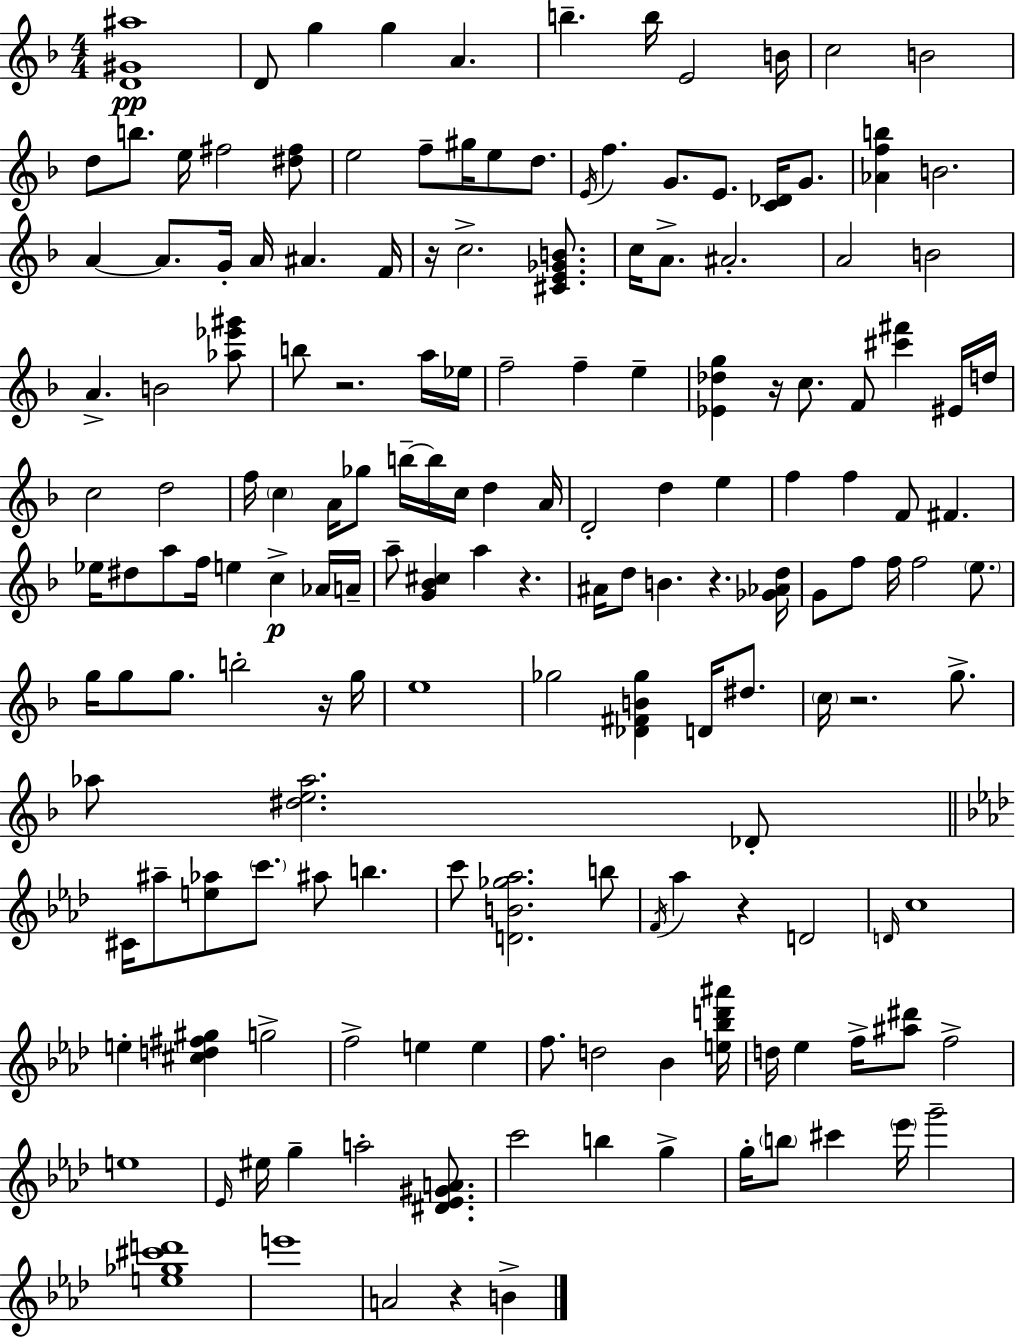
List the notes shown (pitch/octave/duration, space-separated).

[D4,G#4,A#5]/w D4/e G5/q G5/q A4/q. B5/q. B5/s E4/h B4/s C5/h B4/h D5/e B5/e. E5/s F#5/h [D#5,F#5]/e E5/h F5/e G#5/s E5/e D5/e. {E4/s} F5/q. G4/e. E4/e. [C4,Db4]/s G4/e. [Ab4,F5,B5]/q B4/h. A4/q A4/e. G4/s A4/s A#4/q. F4/s R/s C5/h. [C#4,E4,Gb4,B4]/e. C5/s A4/e. A#4/h. A4/h B4/h A4/q. B4/h [Ab5,Eb6,G#6]/e B5/e R/h. A5/s Eb5/s F5/h F5/q E5/q [Eb4,Db5,G5]/q R/s C5/e. F4/e [C#6,F#6]/q E#4/s D5/s C5/h D5/h F5/s C5/q A4/s Gb5/e B5/s B5/s C5/s D5/q A4/s D4/h D5/q E5/q F5/q F5/q F4/e F#4/q. Eb5/s D#5/e A5/e F5/s E5/q C5/q Ab4/s A4/s A5/e [G4,Bb4,C#5]/q A5/q R/q. A#4/s D5/e B4/q. R/q. [Gb4,Ab4,D5]/s G4/e F5/e F5/s F5/h E5/e. G5/s G5/e G5/e. B5/h R/s G5/s E5/w Gb5/h [Db4,F#4,B4,Gb5]/q D4/s D#5/e. C5/s R/h. G5/e. Ab5/e [D#5,E5,Ab5]/h. Db4/e C#4/s A#5/e [E5,Ab5]/e C6/e. A#5/e B5/q. C6/e [D4,B4,Gb5,Ab5]/h. B5/e {F4/s} Ab5/q R/q D4/h {D4/s} C5/w E5/q [C#5,D5,F#5,G#5]/q G5/h F5/h E5/q E5/q F5/e. D5/h Bb4/q [E5,Bb5,D6,A#6]/s D5/s Eb5/q F5/s [A#5,D#6]/e F5/h E5/w {Eb4/s} E#5/s G5/q A5/h [D#4,Eb4,G#4,A4]/e. C6/h B5/q G5/q G5/s B5/e C#6/q Eb6/s G6/h [E5,Gb5,C#6,D6]/w E6/w A4/h R/q B4/q